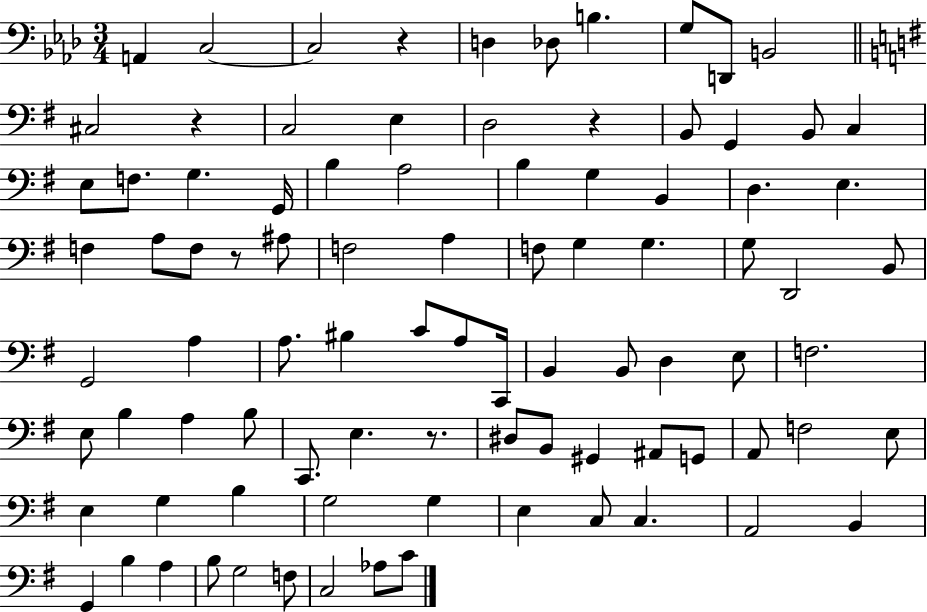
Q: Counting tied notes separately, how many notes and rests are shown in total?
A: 90